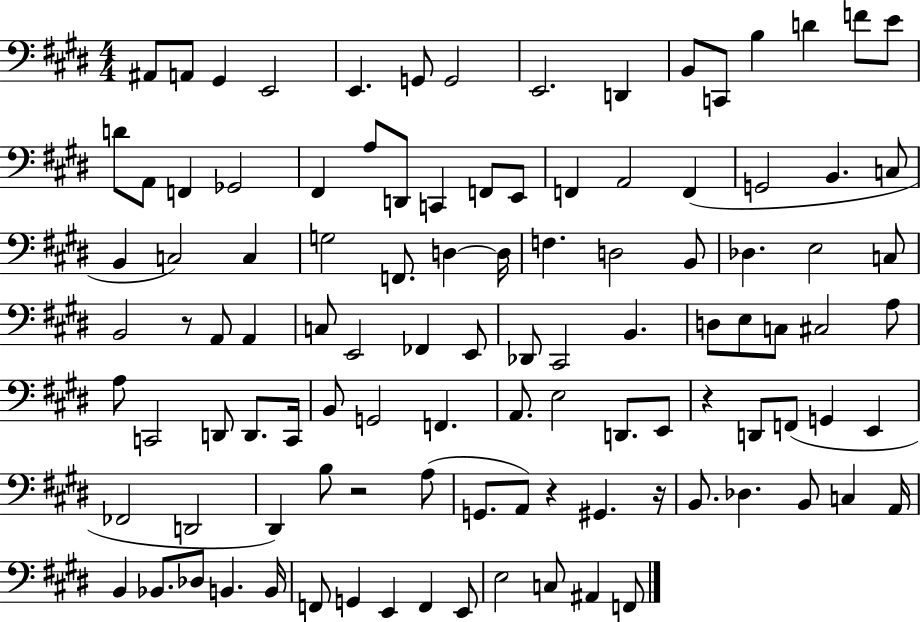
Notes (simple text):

A#2/e A2/e G#2/q E2/h E2/q. G2/e G2/h E2/h. D2/q B2/e C2/e B3/q D4/q F4/e E4/e D4/e A2/e F2/q Gb2/h F#2/q A3/e D2/e C2/q F2/e E2/e F2/q A2/h F2/q G2/h B2/q. C3/e B2/q C3/h C3/q G3/h F2/e. D3/q D3/s F3/q. D3/h B2/e Db3/q. E3/h C3/e B2/h R/e A2/e A2/q C3/e E2/h Fb2/q E2/e Db2/e C#2/h B2/q. D3/e E3/e C3/e C#3/h A3/e A3/e C2/h D2/e D2/e. C2/s B2/e G2/h F2/q. A2/e. E3/h D2/e. E2/e R/q D2/e F2/e G2/q E2/q Fb2/h D2/h D#2/q B3/e R/h A3/e G2/e. A2/e R/q G#2/q. R/s B2/e. Db3/q. B2/e C3/q A2/s B2/q Bb2/e. Db3/e B2/q. B2/s F2/e G2/q E2/q F2/q E2/e E3/h C3/e A#2/q F2/e